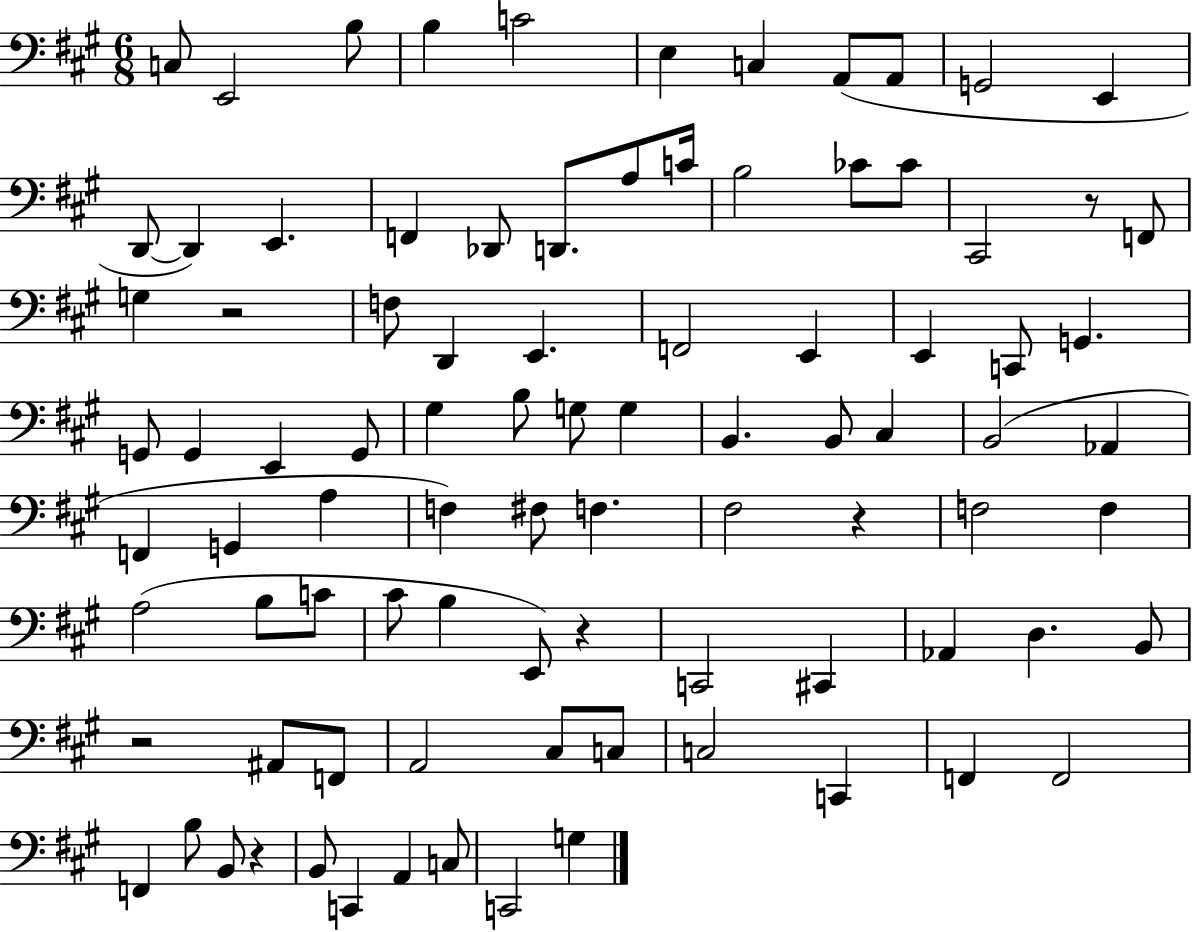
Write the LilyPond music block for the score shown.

{
  \clef bass
  \numericTimeSignature
  \time 6/8
  \key a \major
  c8 e,2 b8 | b4 c'2 | e4 c4 a,8( a,8 | g,2 e,4 | \break d,8~ d,4) e,4. | f,4 des,8 d,8. a8 c'16 | b2 ces'8 ces'8 | cis,2 r8 f,8 | \break g4 r2 | f8 d,4 e,4. | f,2 e,4 | e,4 c,8 g,4. | \break g,8 g,4 e,4 g,8 | gis4 b8 g8 g4 | b,4. b,8 cis4 | b,2( aes,4 | \break f,4 g,4 a4 | f4) fis8 f4. | fis2 r4 | f2 f4 | \break a2( b8 c'8 | cis'8 b4 e,8) r4 | c,2 cis,4 | aes,4 d4. b,8 | \break r2 ais,8 f,8 | a,2 cis8 c8 | c2 c,4 | f,4 f,2 | \break f,4 b8 b,8 r4 | b,8 c,4 a,4 c8 | c,2 g4 | \bar "|."
}